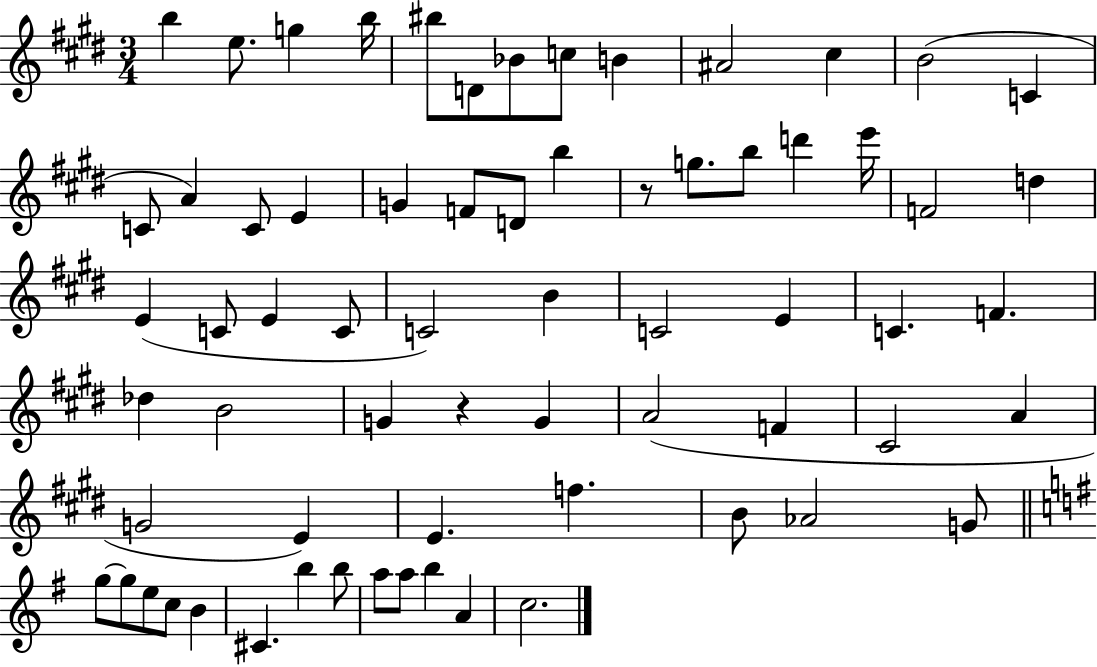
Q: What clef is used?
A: treble